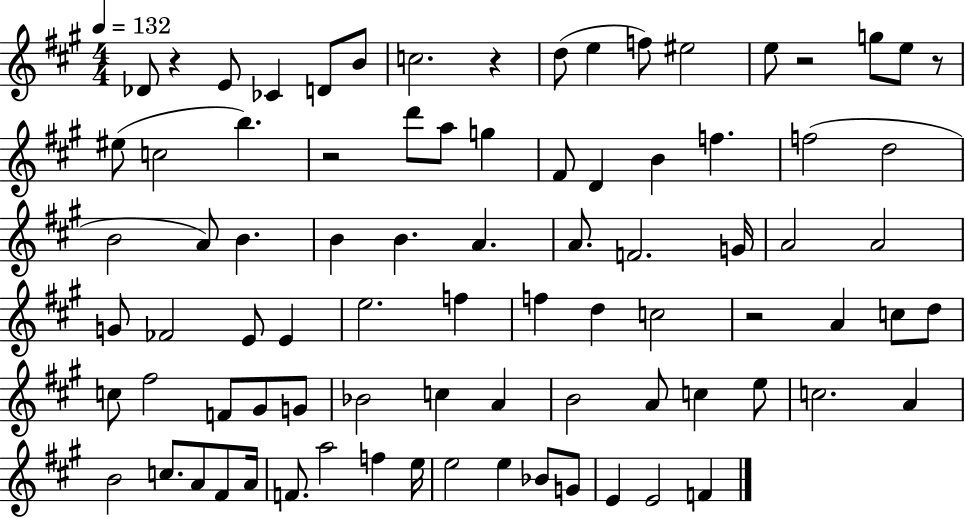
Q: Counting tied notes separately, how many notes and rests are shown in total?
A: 84